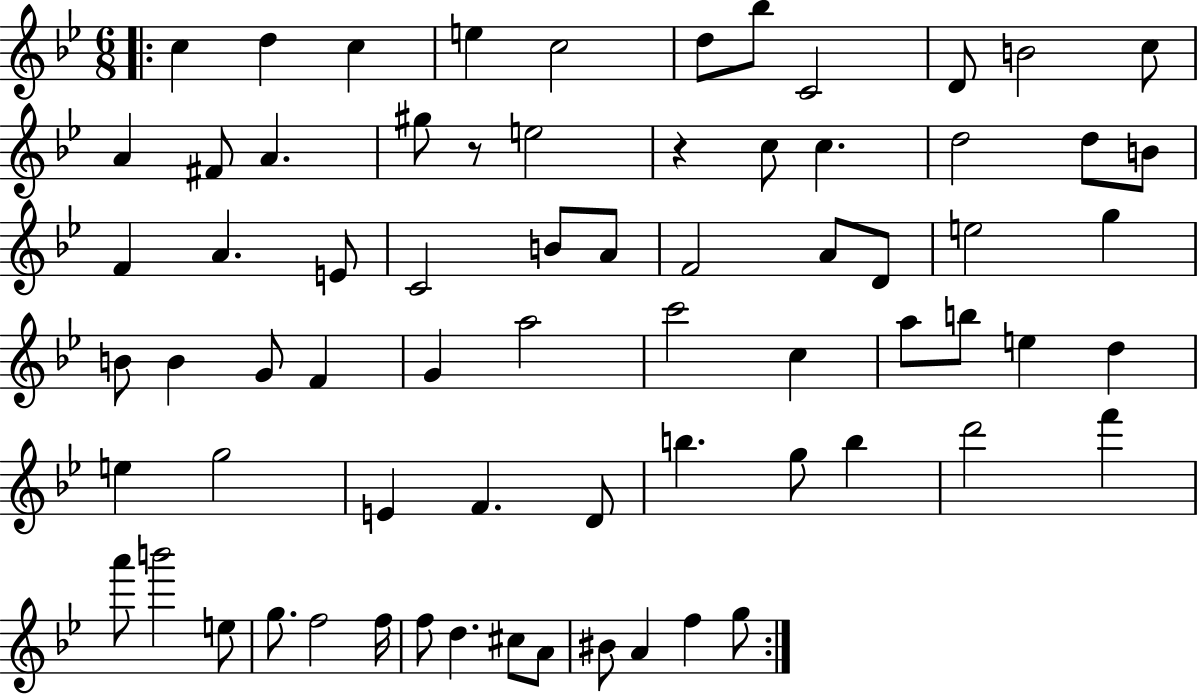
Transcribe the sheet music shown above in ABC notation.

X:1
T:
M:6/8
L:1/8
K:Bb
|: c2 d2 c2 | =e2 c4 | d b C4 | D =B4 c |
A2 ^F A3 | ^g z =e4 | z2 c c3 | d4 d =B |
F2 A3 =E | C4 =B A | F4 A D | =e4 g2 |
=B =B2 G F2 | G2 a4 | c'4 c2 | a =b =e2 d2 |
=e2 g4 | =E2 F3 D | =b3 g =b2 | d'4 f'2 |
a' =b'4 =e | g3/2 f4 f/2 | f d3 ^c A | ^B A2 f2 g :|